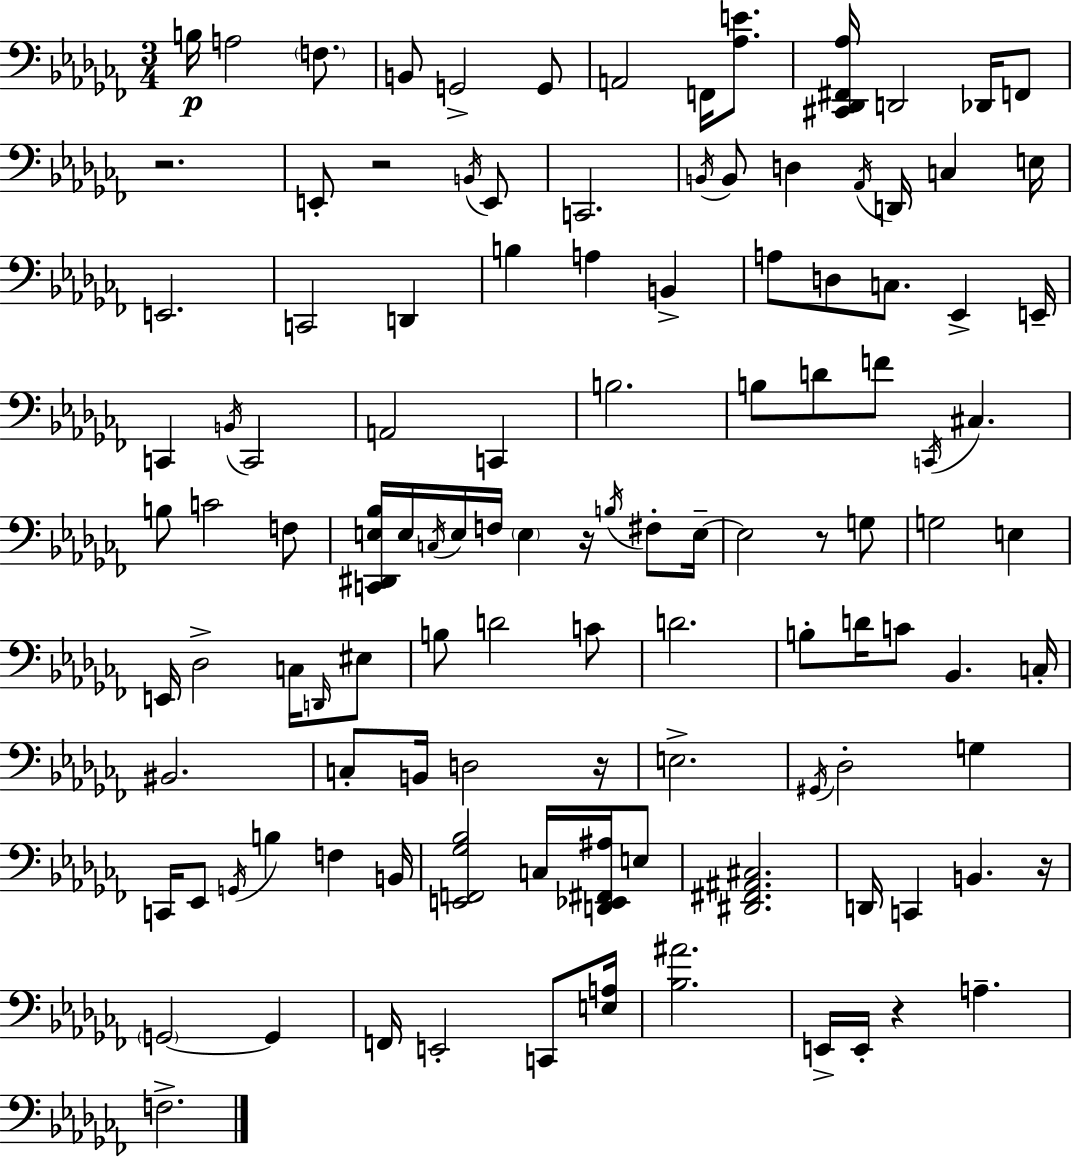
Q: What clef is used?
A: bass